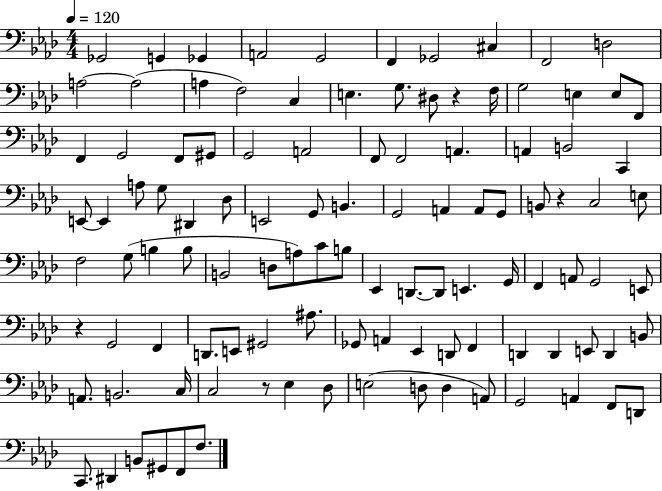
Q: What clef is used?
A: bass